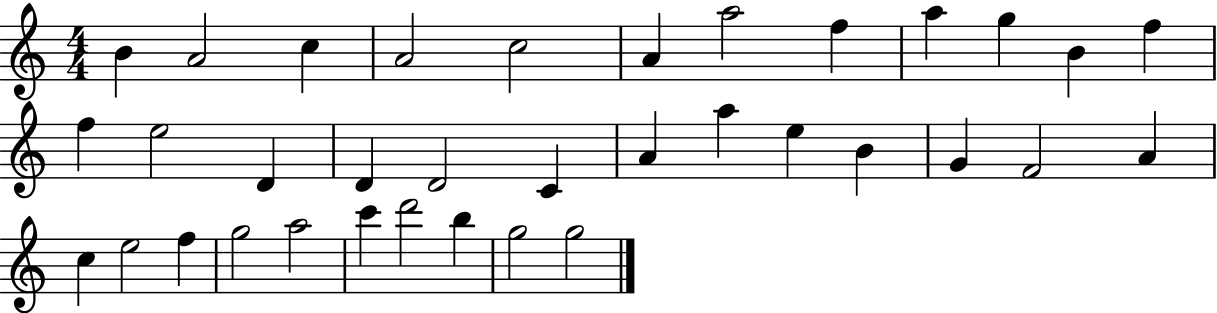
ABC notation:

X:1
T:
M:4/4
L:1/8
K:C
B2 A4 c2 | A4 c4 | A2 a4 f2 | a2 g2 B2 f2 |
f2 e4 D2 | D2 D4 C2 | A2 a2 e2 B2 | G2 F4 A2 |
c2 e4 f2 | g4 a4 | c'2 d'4 b2 | g4 g4 |]